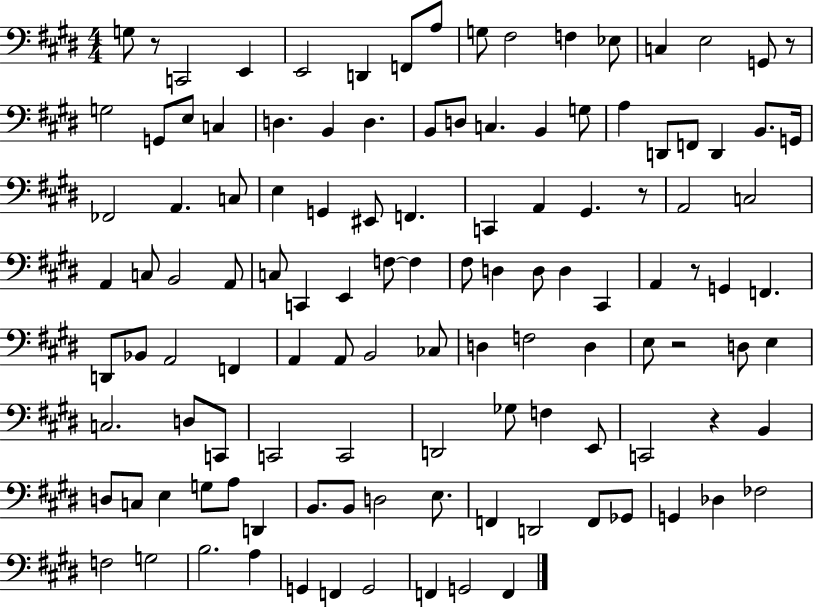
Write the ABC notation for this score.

X:1
T:
M:4/4
L:1/8
K:E clef=bass
=G, z =C,,4 E,,2 | E,,4 =D,,2 =F,, A, | =G, F,4 =F,2 _E, | =C,2 E,4 =G,, z |
=G,4 =G,, E, =C,2 | =D,3 B,,2 =D,3 | B,, =D, =C,3 B,,2 =G, | A,2 =D,, =F,, =D,,2 B,,3/2 =G,,/2 |
_F,,4 A,,3 =C, | E,2 =G,,2 ^E,, =F,,3 | =C,,2 A,,2 G,,3 z | A,,4 =C,4 |
A,,2 =C, B,,4 A,, | =C, =C,,2 E,,2 =F,- =F,2 | F, =D,2 =D, =D,2 C,,2 | A,,2 z =G,,2 =F,,3 |
=D,, _B,, A,,4 =F,,2 | A,,2 A,, B,,4 _C, | =D,2 =F,4 =D,2 | E, z4 =D, E,2 |
=C,6 =D, =C,, | =C,,4 =C,,4 | =D,,4 _G, =F,2 E,, | =C,,4 z2 B,,2 |
=D, =C, E,2 =G, A, =D,,2 | B,,3/2 B,, =D,4 E,3/2 | =F,,2 =D,,4 =F,, _G,, | =G,,2 _D,2 _F,4 |
=F,4 =G,4 | B,6 A,2 | =G,,2 =F,,2 =G,,4 | =F,,2 =G,,4 =F,,2 |]